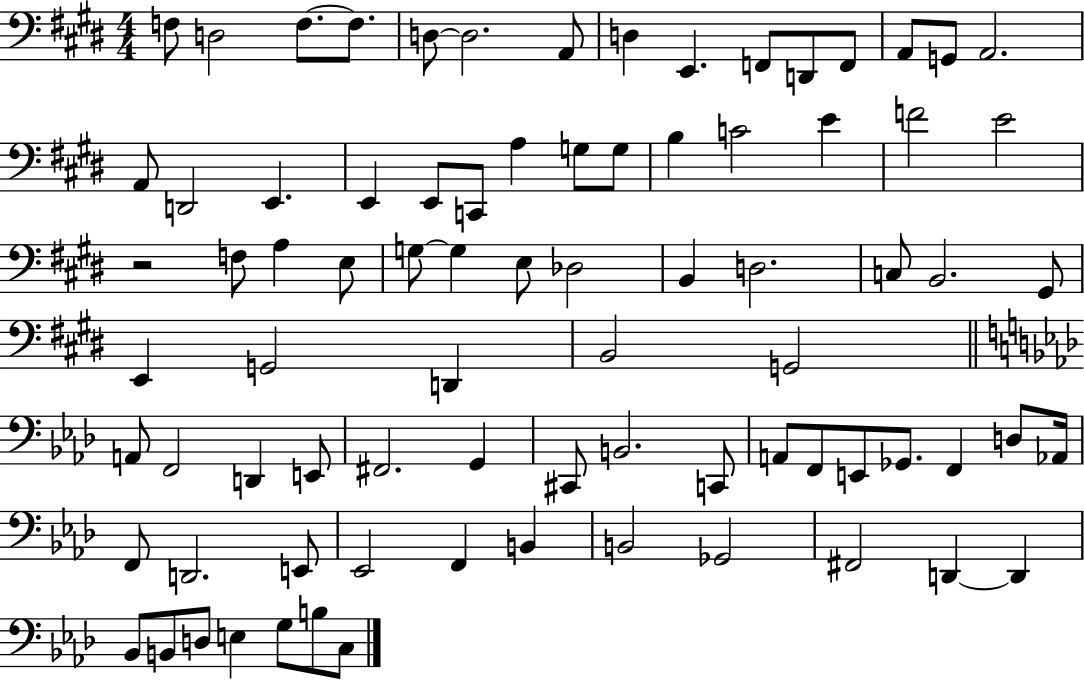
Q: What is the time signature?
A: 4/4